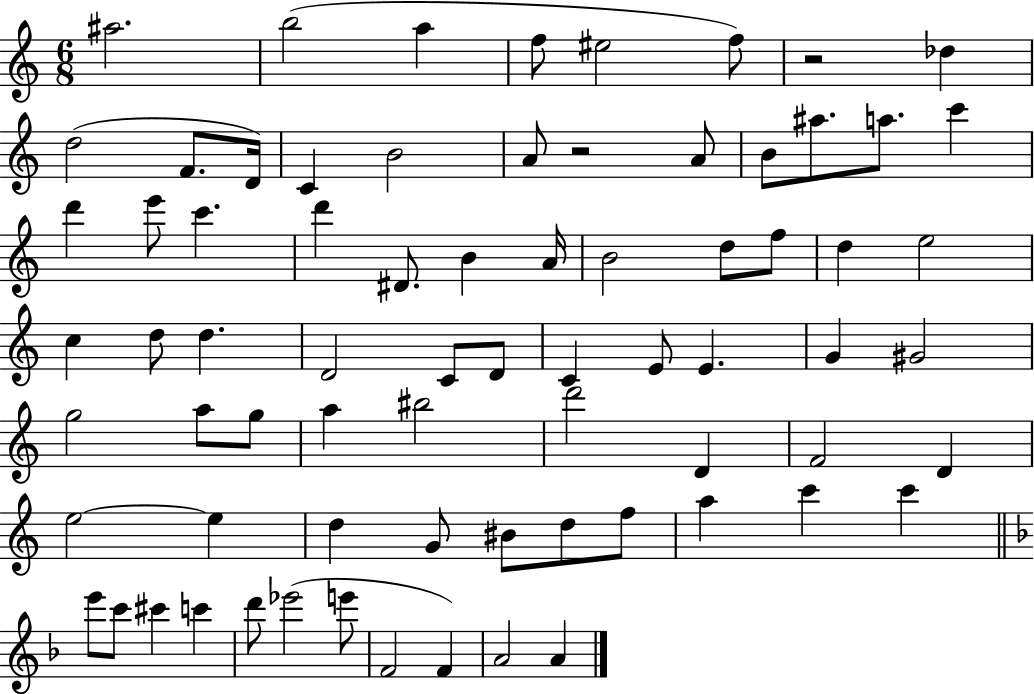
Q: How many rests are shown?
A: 2